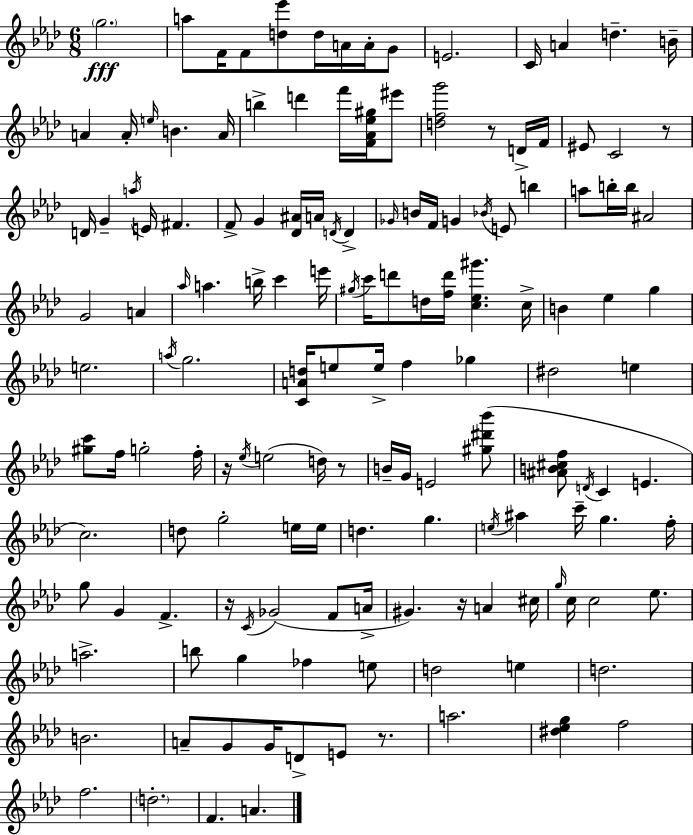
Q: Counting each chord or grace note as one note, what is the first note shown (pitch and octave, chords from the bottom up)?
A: G5